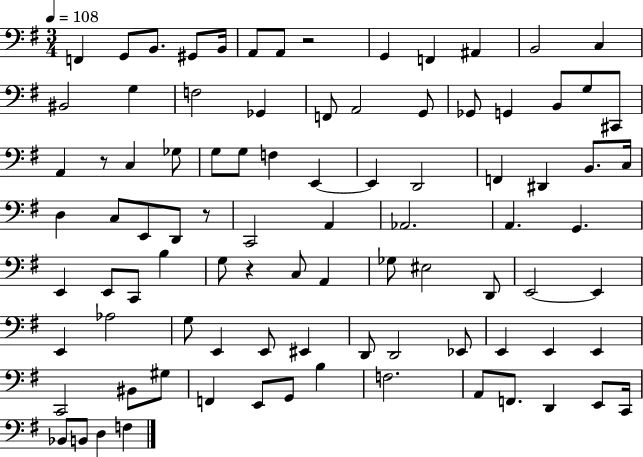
{
  \clef bass
  \numericTimeSignature
  \time 3/4
  \key g \major
  \tempo 4 = 108
  f,4 g,8 b,8. gis,8 b,16 | a,8 a,8 r2 | g,4 f,4 ais,4 | b,2 c4 | \break bis,2 g4 | f2 ges,4 | f,8 a,2 g,8 | ges,8 g,4 b,8 g8 cis,8 | \break a,4 r8 c4 ges8 | g8 g8 f4 e,4~ | e,4 d,2 | f,4 dis,4 b,8. c16 | \break d4 c8 e,8 d,8 r8 | c,2 a,4 | aes,2. | a,4. g,4. | \break e,4 e,8 c,8 b4 | g8 r4 c8 a,4 | ges8 eis2 d,8 | e,2~ e,4 | \break e,4 aes2 | g8 e,4 e,8 eis,4 | d,8 d,2 ees,8 | e,4 e,4 e,4 | \break c,2 bis,8 gis8 | f,4 e,8 g,8 b4 | f2. | a,8 f,8. d,4 e,8 c,16 | \break bes,8 b,8 d4 f4 | \bar "|."
}